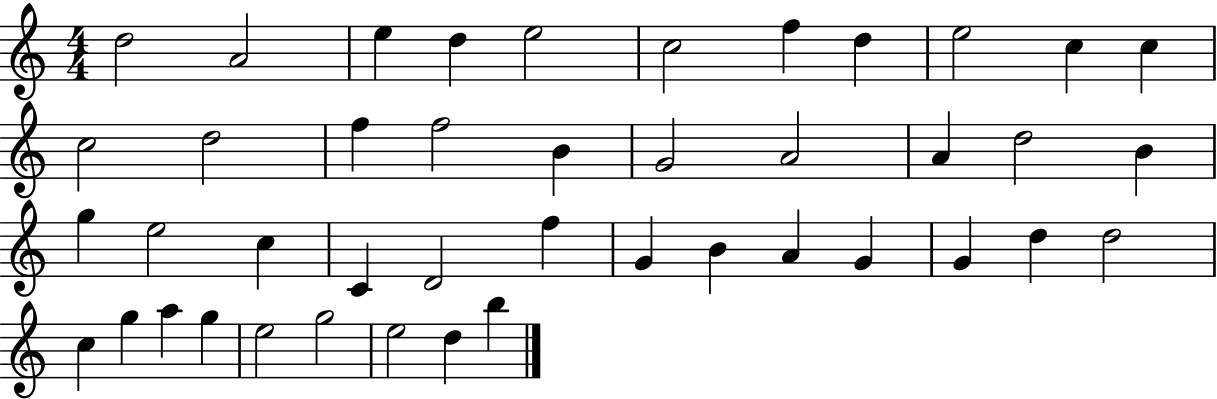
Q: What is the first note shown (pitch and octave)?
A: D5